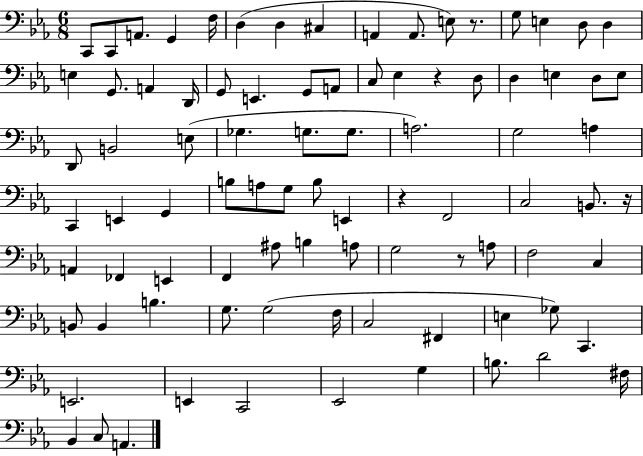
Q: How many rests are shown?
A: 5